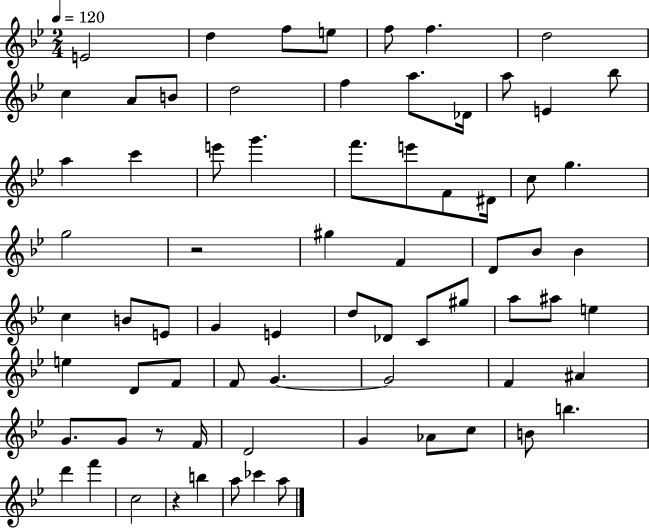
{
  \clef treble
  \numericTimeSignature
  \time 2/4
  \key bes \major
  \tempo 4 = 120
  e'2 | d''4 f''8 e''8 | f''8 f''4. | d''2 | \break c''4 a'8 b'8 | d''2 | f''4 a''8. des'16 | a''8 e'4 bes''8 | \break a''4 c'''4 | e'''8 g'''4. | f'''8. e'''8 f'8 dis'16 | c''8 g''4. | \break g''2 | r2 | gis''4 f'4 | d'8 bes'8 bes'4 | \break c''4 b'8 e'8 | g'4 e'4 | d''8 des'8 c'8 gis''8 | a''8 ais''8 e''4 | \break e''4 d'8 f'8 | f'8 g'4.~ | g'2 | f'4 ais'4 | \break g'8. g'8 r8 f'16 | d'2 | g'4 aes'8 c''8 | b'8 b''4. | \break d'''4 f'''4 | c''2 | r4 b''4 | a''8 ces'''4 a''8 | \break \bar "|."
}